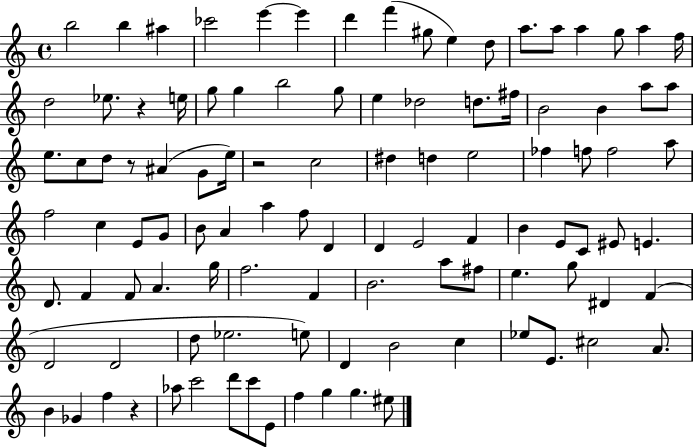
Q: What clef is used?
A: treble